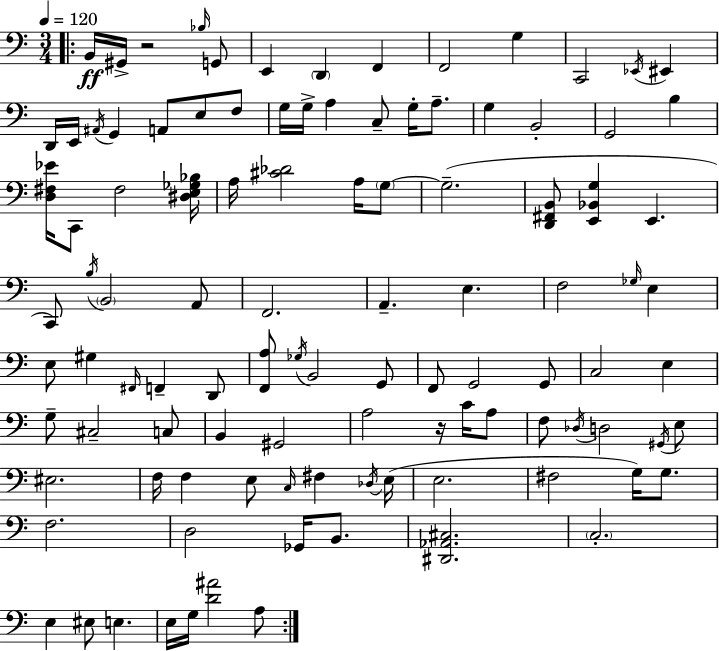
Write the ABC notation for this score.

X:1
T:
M:3/4
L:1/8
Q:1/4=120
K:C clef=bass
|: !ff!B,,/2 !accent!^G,,/2 z4 {_B,/2} =G,, | E,,2 D,,2 F,,2 | F,,4 G,2 | C,,4 {/_E,,/2} ^E,,2 |
D,,/2 E,,/2 {/^A,,/2} G,,2 =A,, E, F, | G,/2 !accent!G,/2 A,2 !tenuto!C, .G,/2 !tenuto!A,3/2 | G,2 .B,,4 | G,,4 B,2 |
[D,^F,_E]/2 C,, ^F,4 [^D,=E,_G,_B,]/2 | A,/2 [^C_D]4 A,/2 G,- | (!tenuto!G,6 | [D,,^F,,B,,] [E,,_B,,G,]2 E,,3 |
C,,) {/B,/2} B,,4 A,, | F,,6 | !tenuto!A,,3 E,3 | F,4 {_G,/2} E,2 |
E, ^G,2 {^F,,/2} !tenuto!=F,,2 D,, | [F,,A,] {/_G,/2} B,,4 =G,, | F,, G,,4 G,, | C,4 E,2 |
!tenuto!G, !tenuto!^C,4 =C, | B,,2 ^G,,4 | A,4 z/2 C/2 A, | F, {/_D,/2} =D,4 {/^G,,/2} E, |
^E,6 | F,/2 F,2 E, {C,/2} ^F,2 {/_D,/2} (E,/2 | E,6 | ^F,4 G,/2) G,3/2 |
F,6 | D,4 _G,,/2 B,,3/2 | [^D,,_A,,^C,]6 | .C,6 |
E,2 ^E, =E,3 | E,/2 G,/2 [D^A]4 =A, :|